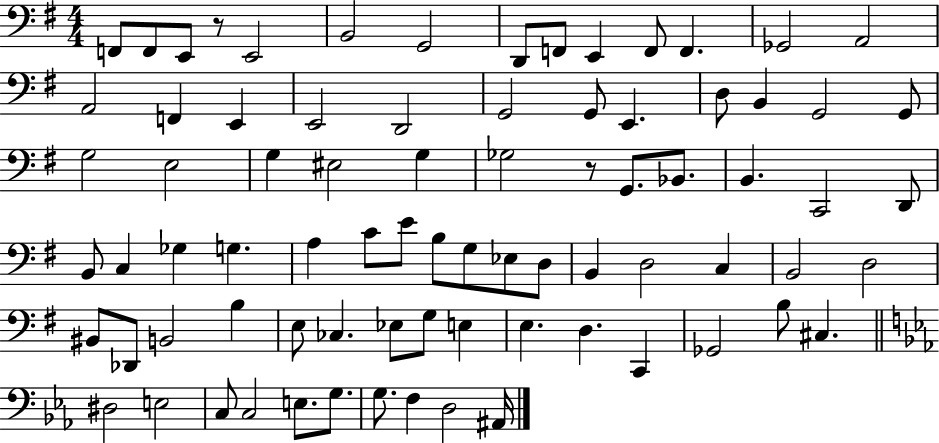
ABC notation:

X:1
T:
M:4/4
L:1/8
K:G clef=bass
=F,, =F,, E,, z E,,4 | B,,4 G,,4 | D,, =F,, E,,2 =F,, =F,,3 | _G,,4 A,,4 |
A,,4 =F,,2 E,,2 | E,,4 D,,4 | G,,4 G,, E,,3 | D, B,,2 G,,4 G,, |
G,4 E,4 | G,2 ^E,4 G,2 | _G,4 z =G,,3/2 _B,,3/2 | B,,3 C,,4 D,, |
B,, C,2 _G,2 =G,3 | A,2 C E B, G, _E, D, | B,,2 D,4 C,2 | B,,4 D,4 |
^B,, _D,, =B,,4 =B,2 | E, _C,3 _E, G, =E,2 | E,3 D,3 C,,2 | _G,,4 B, ^C,3 ||
K:Cm clef=bass
^D,4 =E,4 | C, C,4 =E,3/2 G,3/2 | G,3/2 F,2 D,4 ^A,,/2 |]